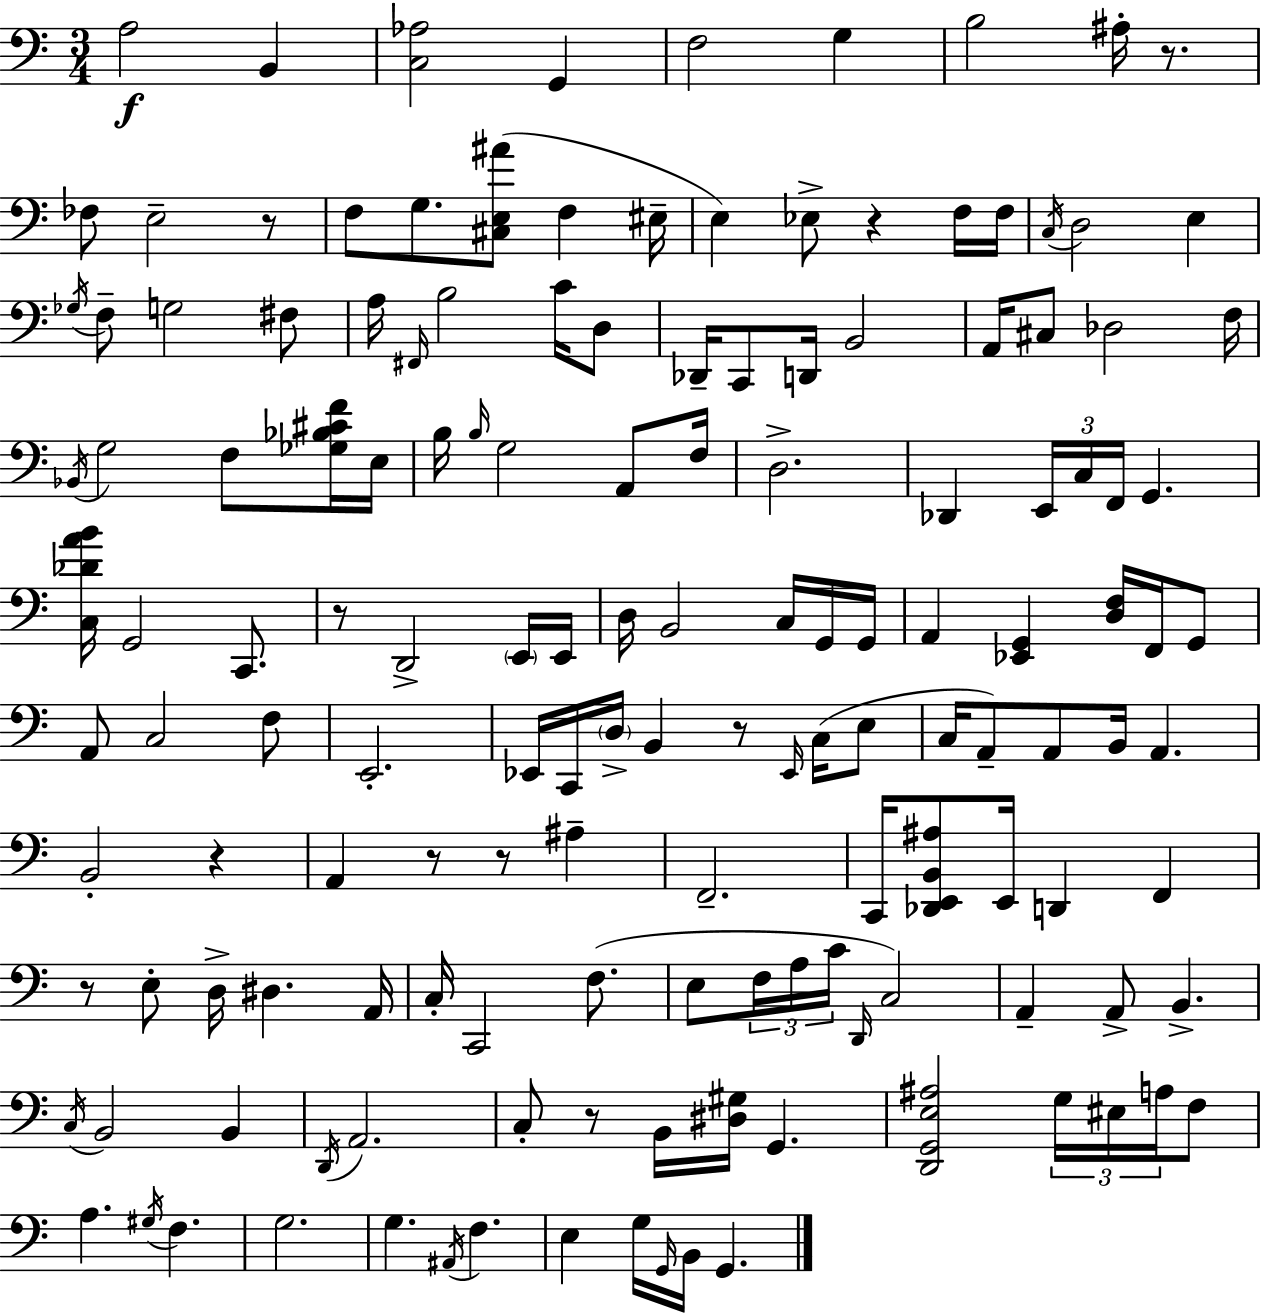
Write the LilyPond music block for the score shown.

{
  \clef bass
  \numericTimeSignature
  \time 3/4
  \key c \major
  a2\f b,4 | <c aes>2 g,4 | f2 g4 | b2 ais16-. r8. | \break fes8 e2-- r8 | f8 g8. <cis e ais'>8( f4 eis16-- | e4) ees8-> r4 f16 f16 | \acciaccatura { c16 } d2 e4 | \break \acciaccatura { ges16 } f8-- g2 fis8 | a16 \grace { fis,16 } b2 c'16 d8 | des,16-- c,8 d,16 b,2 | a,16 cis8 des2 f16 | \break \acciaccatura { bes,16 } g2 f8 <ges bes cis' f'>16 e16 | b16 \grace { b16 } g2 a,8 f16 | d2.-> | des,4 \tuplet 3/2 { e,16 c16 f,16 } g,4. | \break <c des' a' b'>16 g,2 c,8. | r8 d,2-> \parenthesize e,16 e,16 | d16 b,2 c16 g,16 g,16 | a,4 <ees, g,>4 <d f>16 f,16 g,8 | \break a,8 c2 f8 | e,2.-. | ees,16 c,16 \parenthesize d16-> b,4 r8 \grace { ees,16 }( c16 e8 | c16 a,8--) a,8 b,16 a,4. | \break b,2-. r4 | a,4 r8 r8 ais4-- | f,2.-- | c,16 <des, e, b, ais>8 e,16 d,4 f,4 | \break r8 e8-. d16-> dis4. a,16 | c16-. c,2 f8.( | e8 \tuplet 3/2 { f16 a16 c'16 } \grace { d,16 }) c2 | a,4-- a,8-> b,4.-> | \break \acciaccatura { c16 } b,2 b,4 | \acciaccatura { d,16 } a,2. | c8-. r8 b,16 <dis gis>16 g,4. | <d, g, e ais>2 \tuplet 3/2 { g16 eis16 a16 } f8 | \break a4. \acciaccatura { gis16 } f4. | g2. | g4. \acciaccatura { ais,16 } f4. | e4 g16 \grace { g,16 } b,16 g,4. | \break \bar "|."
}